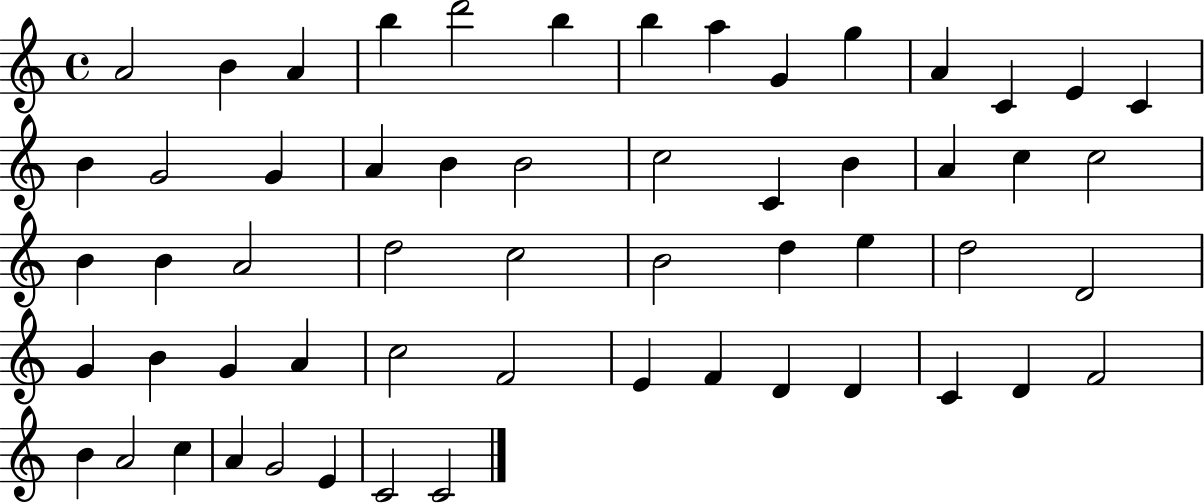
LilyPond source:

{
  \clef treble
  \time 4/4
  \defaultTimeSignature
  \key c \major
  a'2 b'4 a'4 | b''4 d'''2 b''4 | b''4 a''4 g'4 g''4 | a'4 c'4 e'4 c'4 | \break b'4 g'2 g'4 | a'4 b'4 b'2 | c''2 c'4 b'4 | a'4 c''4 c''2 | \break b'4 b'4 a'2 | d''2 c''2 | b'2 d''4 e''4 | d''2 d'2 | \break g'4 b'4 g'4 a'4 | c''2 f'2 | e'4 f'4 d'4 d'4 | c'4 d'4 f'2 | \break b'4 a'2 c''4 | a'4 g'2 e'4 | c'2 c'2 | \bar "|."
}